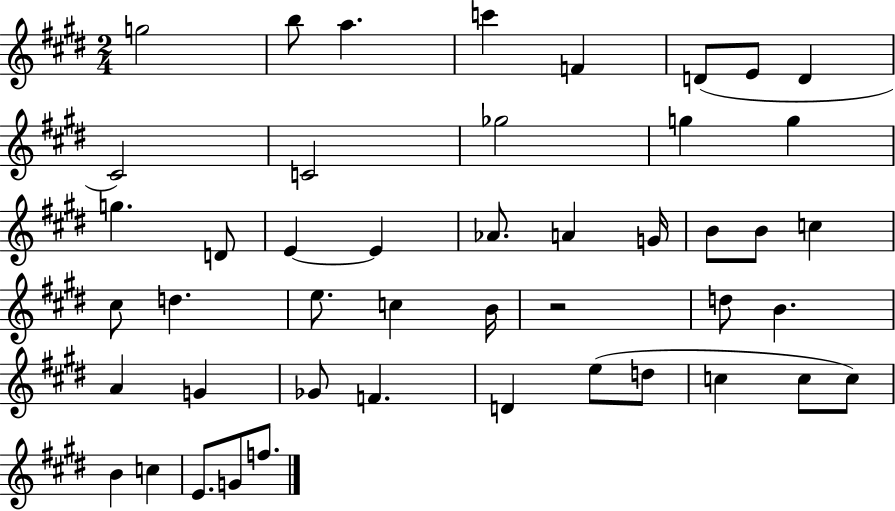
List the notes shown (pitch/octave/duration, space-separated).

G5/h B5/e A5/q. C6/q F4/q D4/e E4/e D4/q C#4/h C4/h Gb5/h G5/q G5/q G5/q. D4/e E4/q E4/q Ab4/e. A4/q G4/s B4/e B4/e C5/q C#5/e D5/q. E5/e. C5/q B4/s R/h D5/e B4/q. A4/q G4/q Gb4/e F4/q. D4/q E5/e D5/e C5/q C5/e C5/e B4/q C5/q E4/e. G4/e F5/e.